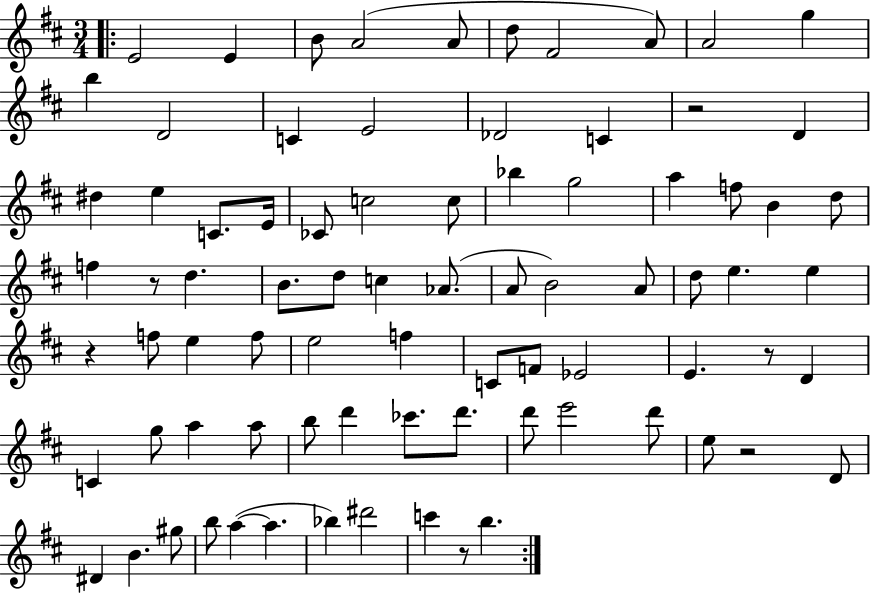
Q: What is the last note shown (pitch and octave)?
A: B5